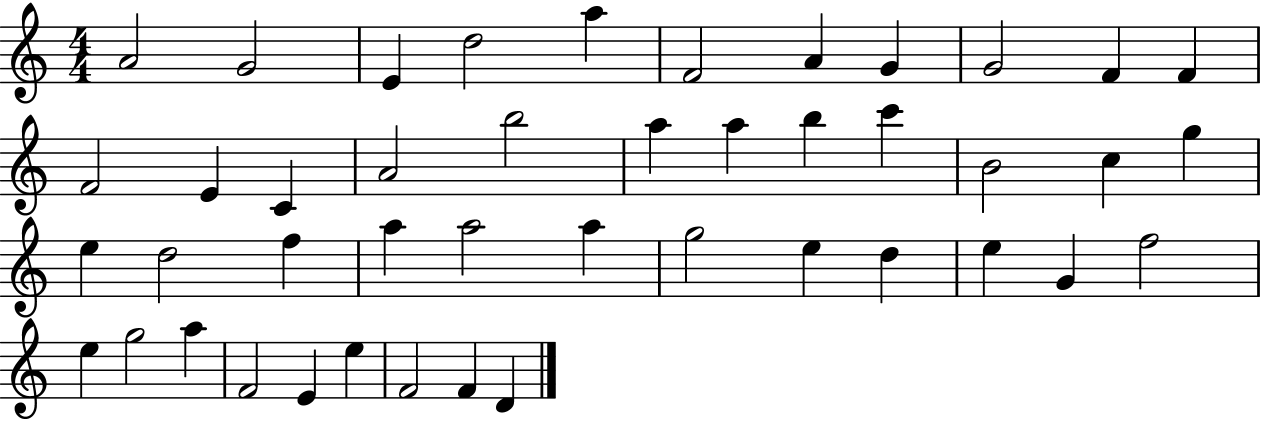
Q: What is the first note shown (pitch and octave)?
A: A4